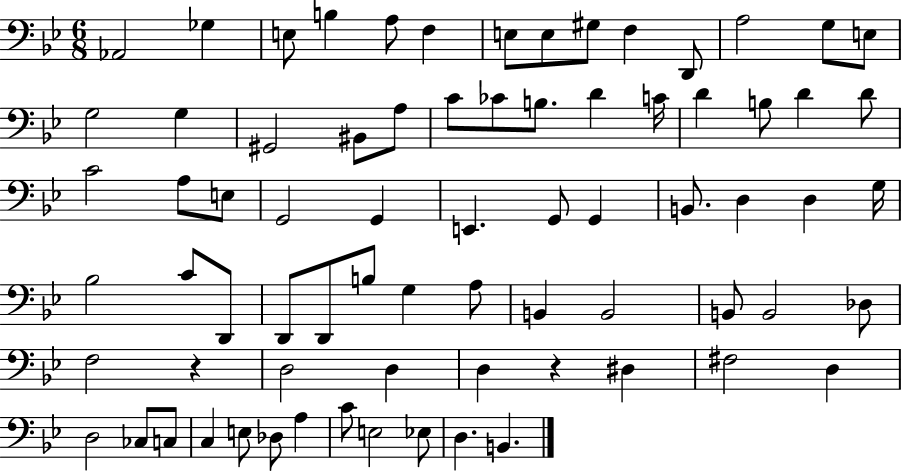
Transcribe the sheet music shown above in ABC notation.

X:1
T:
M:6/8
L:1/8
K:Bb clef=bass
_A,,4 _G,2 | =E, =B,2 A, F,2 | =E, =E, ^G, F,2 D,, | A,4 G, =E, |
G,4 G,2 | ^G,,4 ^B,, A, | C _C =B,3/2 D2 =C/2 | D2 =B, D2 D |
C4 A, =E, | G,,4 G,,2 | =E,,3 G,, G,,2 | =B,,3/2 D,2 D,2 G,/2 |
B,4 C D,, | D,, D,, =B, G,2 A, | =B,,2 =B,,4 | =B,, =B,,4 _D, |
F,4 z2 | D,4 D,2 | D,2 z2 ^D,2 | ^F,4 D,2 |
D,4 _C, =C, | C,2 =E, _D, A,2 | C =E,4 _E, | D,3 =B,,3 |]